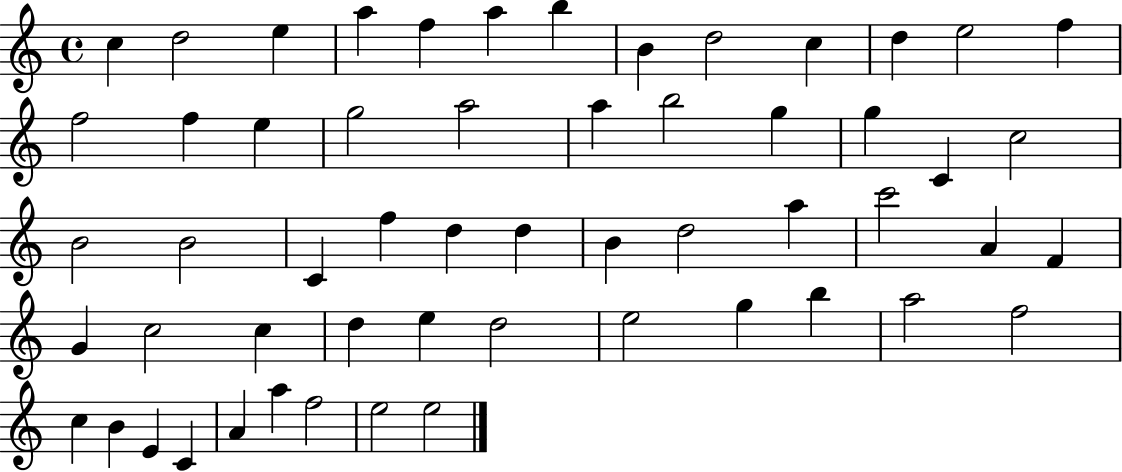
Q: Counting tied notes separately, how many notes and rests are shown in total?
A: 56